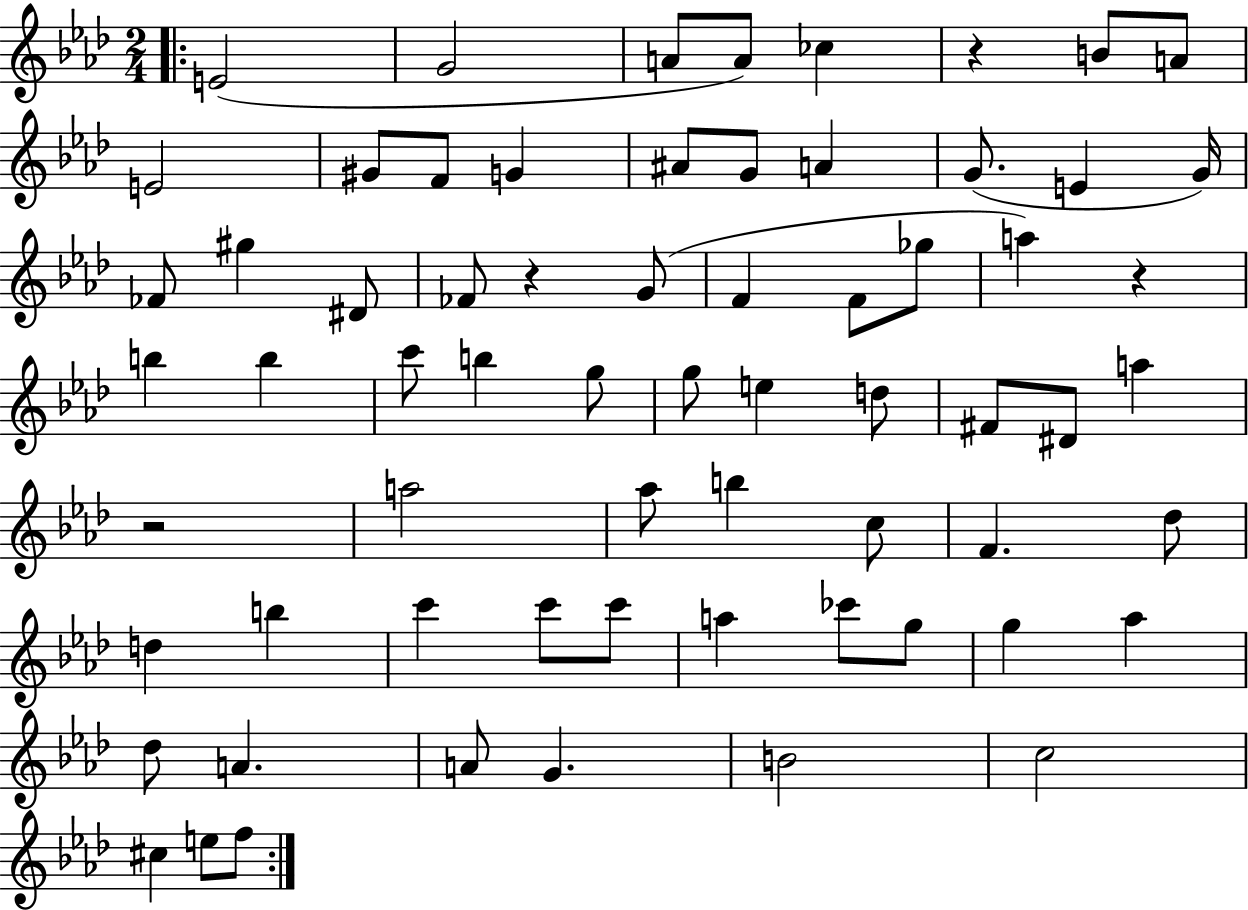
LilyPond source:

{
  \clef treble
  \numericTimeSignature
  \time 2/4
  \key aes \major
  \repeat volta 2 { \bar ".|:" e'2( | g'2 | a'8 a'8) ces''4 | r4 b'8 a'8 | \break e'2 | gis'8 f'8 g'4 | ais'8 g'8 a'4 | g'8.( e'4 g'16) | \break fes'8 gis''4 dis'8 | fes'8 r4 g'8( | f'4 f'8 ges''8 | a''4) r4 | \break b''4 b''4 | c'''8 b''4 g''8 | g''8 e''4 d''8 | fis'8 dis'8 a''4 | \break r2 | a''2 | aes''8 b''4 c''8 | f'4. des''8 | \break d''4 b''4 | c'''4 c'''8 c'''8 | a''4 ces'''8 g''8 | g''4 aes''4 | \break des''8 a'4. | a'8 g'4. | b'2 | c''2 | \break cis''4 e''8 f''8 | }
}